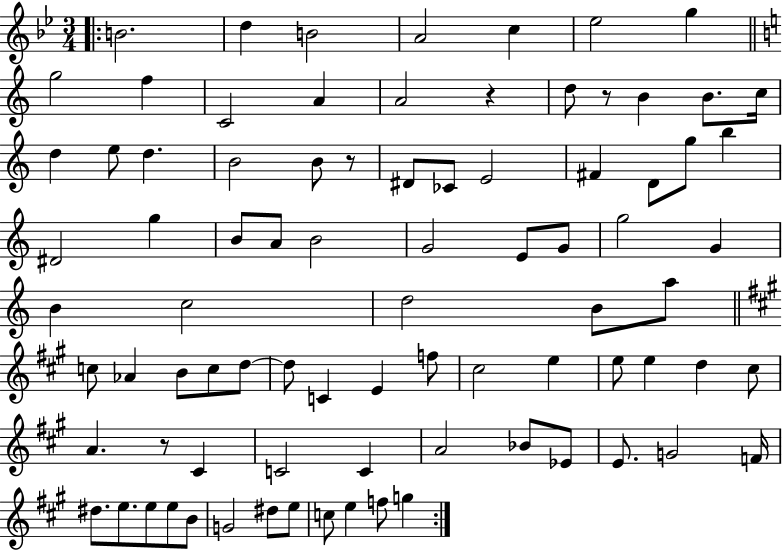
B4/h. D5/q B4/h A4/h C5/q Eb5/h G5/q G5/h F5/q C4/h A4/q A4/h R/q D5/e R/e B4/q B4/e. C5/s D5/q E5/e D5/q. B4/h B4/e R/e D#4/e Cb4/e E4/h F#4/q D4/e G5/e B5/q D#4/h G5/q B4/e A4/e B4/h G4/h E4/e G4/e G5/h G4/q B4/q C5/h D5/h B4/e A5/e C5/e Ab4/q B4/e C5/e D5/e D5/e C4/q E4/q F5/e C#5/h E5/q E5/e E5/q D5/q C#5/e A4/q. R/e C#4/q C4/h C4/q A4/h Bb4/e Eb4/e E4/e. G4/h F4/s D#5/e. E5/e. E5/e E5/e B4/e G4/h D#5/e E5/e C5/e E5/q F5/e G5/q